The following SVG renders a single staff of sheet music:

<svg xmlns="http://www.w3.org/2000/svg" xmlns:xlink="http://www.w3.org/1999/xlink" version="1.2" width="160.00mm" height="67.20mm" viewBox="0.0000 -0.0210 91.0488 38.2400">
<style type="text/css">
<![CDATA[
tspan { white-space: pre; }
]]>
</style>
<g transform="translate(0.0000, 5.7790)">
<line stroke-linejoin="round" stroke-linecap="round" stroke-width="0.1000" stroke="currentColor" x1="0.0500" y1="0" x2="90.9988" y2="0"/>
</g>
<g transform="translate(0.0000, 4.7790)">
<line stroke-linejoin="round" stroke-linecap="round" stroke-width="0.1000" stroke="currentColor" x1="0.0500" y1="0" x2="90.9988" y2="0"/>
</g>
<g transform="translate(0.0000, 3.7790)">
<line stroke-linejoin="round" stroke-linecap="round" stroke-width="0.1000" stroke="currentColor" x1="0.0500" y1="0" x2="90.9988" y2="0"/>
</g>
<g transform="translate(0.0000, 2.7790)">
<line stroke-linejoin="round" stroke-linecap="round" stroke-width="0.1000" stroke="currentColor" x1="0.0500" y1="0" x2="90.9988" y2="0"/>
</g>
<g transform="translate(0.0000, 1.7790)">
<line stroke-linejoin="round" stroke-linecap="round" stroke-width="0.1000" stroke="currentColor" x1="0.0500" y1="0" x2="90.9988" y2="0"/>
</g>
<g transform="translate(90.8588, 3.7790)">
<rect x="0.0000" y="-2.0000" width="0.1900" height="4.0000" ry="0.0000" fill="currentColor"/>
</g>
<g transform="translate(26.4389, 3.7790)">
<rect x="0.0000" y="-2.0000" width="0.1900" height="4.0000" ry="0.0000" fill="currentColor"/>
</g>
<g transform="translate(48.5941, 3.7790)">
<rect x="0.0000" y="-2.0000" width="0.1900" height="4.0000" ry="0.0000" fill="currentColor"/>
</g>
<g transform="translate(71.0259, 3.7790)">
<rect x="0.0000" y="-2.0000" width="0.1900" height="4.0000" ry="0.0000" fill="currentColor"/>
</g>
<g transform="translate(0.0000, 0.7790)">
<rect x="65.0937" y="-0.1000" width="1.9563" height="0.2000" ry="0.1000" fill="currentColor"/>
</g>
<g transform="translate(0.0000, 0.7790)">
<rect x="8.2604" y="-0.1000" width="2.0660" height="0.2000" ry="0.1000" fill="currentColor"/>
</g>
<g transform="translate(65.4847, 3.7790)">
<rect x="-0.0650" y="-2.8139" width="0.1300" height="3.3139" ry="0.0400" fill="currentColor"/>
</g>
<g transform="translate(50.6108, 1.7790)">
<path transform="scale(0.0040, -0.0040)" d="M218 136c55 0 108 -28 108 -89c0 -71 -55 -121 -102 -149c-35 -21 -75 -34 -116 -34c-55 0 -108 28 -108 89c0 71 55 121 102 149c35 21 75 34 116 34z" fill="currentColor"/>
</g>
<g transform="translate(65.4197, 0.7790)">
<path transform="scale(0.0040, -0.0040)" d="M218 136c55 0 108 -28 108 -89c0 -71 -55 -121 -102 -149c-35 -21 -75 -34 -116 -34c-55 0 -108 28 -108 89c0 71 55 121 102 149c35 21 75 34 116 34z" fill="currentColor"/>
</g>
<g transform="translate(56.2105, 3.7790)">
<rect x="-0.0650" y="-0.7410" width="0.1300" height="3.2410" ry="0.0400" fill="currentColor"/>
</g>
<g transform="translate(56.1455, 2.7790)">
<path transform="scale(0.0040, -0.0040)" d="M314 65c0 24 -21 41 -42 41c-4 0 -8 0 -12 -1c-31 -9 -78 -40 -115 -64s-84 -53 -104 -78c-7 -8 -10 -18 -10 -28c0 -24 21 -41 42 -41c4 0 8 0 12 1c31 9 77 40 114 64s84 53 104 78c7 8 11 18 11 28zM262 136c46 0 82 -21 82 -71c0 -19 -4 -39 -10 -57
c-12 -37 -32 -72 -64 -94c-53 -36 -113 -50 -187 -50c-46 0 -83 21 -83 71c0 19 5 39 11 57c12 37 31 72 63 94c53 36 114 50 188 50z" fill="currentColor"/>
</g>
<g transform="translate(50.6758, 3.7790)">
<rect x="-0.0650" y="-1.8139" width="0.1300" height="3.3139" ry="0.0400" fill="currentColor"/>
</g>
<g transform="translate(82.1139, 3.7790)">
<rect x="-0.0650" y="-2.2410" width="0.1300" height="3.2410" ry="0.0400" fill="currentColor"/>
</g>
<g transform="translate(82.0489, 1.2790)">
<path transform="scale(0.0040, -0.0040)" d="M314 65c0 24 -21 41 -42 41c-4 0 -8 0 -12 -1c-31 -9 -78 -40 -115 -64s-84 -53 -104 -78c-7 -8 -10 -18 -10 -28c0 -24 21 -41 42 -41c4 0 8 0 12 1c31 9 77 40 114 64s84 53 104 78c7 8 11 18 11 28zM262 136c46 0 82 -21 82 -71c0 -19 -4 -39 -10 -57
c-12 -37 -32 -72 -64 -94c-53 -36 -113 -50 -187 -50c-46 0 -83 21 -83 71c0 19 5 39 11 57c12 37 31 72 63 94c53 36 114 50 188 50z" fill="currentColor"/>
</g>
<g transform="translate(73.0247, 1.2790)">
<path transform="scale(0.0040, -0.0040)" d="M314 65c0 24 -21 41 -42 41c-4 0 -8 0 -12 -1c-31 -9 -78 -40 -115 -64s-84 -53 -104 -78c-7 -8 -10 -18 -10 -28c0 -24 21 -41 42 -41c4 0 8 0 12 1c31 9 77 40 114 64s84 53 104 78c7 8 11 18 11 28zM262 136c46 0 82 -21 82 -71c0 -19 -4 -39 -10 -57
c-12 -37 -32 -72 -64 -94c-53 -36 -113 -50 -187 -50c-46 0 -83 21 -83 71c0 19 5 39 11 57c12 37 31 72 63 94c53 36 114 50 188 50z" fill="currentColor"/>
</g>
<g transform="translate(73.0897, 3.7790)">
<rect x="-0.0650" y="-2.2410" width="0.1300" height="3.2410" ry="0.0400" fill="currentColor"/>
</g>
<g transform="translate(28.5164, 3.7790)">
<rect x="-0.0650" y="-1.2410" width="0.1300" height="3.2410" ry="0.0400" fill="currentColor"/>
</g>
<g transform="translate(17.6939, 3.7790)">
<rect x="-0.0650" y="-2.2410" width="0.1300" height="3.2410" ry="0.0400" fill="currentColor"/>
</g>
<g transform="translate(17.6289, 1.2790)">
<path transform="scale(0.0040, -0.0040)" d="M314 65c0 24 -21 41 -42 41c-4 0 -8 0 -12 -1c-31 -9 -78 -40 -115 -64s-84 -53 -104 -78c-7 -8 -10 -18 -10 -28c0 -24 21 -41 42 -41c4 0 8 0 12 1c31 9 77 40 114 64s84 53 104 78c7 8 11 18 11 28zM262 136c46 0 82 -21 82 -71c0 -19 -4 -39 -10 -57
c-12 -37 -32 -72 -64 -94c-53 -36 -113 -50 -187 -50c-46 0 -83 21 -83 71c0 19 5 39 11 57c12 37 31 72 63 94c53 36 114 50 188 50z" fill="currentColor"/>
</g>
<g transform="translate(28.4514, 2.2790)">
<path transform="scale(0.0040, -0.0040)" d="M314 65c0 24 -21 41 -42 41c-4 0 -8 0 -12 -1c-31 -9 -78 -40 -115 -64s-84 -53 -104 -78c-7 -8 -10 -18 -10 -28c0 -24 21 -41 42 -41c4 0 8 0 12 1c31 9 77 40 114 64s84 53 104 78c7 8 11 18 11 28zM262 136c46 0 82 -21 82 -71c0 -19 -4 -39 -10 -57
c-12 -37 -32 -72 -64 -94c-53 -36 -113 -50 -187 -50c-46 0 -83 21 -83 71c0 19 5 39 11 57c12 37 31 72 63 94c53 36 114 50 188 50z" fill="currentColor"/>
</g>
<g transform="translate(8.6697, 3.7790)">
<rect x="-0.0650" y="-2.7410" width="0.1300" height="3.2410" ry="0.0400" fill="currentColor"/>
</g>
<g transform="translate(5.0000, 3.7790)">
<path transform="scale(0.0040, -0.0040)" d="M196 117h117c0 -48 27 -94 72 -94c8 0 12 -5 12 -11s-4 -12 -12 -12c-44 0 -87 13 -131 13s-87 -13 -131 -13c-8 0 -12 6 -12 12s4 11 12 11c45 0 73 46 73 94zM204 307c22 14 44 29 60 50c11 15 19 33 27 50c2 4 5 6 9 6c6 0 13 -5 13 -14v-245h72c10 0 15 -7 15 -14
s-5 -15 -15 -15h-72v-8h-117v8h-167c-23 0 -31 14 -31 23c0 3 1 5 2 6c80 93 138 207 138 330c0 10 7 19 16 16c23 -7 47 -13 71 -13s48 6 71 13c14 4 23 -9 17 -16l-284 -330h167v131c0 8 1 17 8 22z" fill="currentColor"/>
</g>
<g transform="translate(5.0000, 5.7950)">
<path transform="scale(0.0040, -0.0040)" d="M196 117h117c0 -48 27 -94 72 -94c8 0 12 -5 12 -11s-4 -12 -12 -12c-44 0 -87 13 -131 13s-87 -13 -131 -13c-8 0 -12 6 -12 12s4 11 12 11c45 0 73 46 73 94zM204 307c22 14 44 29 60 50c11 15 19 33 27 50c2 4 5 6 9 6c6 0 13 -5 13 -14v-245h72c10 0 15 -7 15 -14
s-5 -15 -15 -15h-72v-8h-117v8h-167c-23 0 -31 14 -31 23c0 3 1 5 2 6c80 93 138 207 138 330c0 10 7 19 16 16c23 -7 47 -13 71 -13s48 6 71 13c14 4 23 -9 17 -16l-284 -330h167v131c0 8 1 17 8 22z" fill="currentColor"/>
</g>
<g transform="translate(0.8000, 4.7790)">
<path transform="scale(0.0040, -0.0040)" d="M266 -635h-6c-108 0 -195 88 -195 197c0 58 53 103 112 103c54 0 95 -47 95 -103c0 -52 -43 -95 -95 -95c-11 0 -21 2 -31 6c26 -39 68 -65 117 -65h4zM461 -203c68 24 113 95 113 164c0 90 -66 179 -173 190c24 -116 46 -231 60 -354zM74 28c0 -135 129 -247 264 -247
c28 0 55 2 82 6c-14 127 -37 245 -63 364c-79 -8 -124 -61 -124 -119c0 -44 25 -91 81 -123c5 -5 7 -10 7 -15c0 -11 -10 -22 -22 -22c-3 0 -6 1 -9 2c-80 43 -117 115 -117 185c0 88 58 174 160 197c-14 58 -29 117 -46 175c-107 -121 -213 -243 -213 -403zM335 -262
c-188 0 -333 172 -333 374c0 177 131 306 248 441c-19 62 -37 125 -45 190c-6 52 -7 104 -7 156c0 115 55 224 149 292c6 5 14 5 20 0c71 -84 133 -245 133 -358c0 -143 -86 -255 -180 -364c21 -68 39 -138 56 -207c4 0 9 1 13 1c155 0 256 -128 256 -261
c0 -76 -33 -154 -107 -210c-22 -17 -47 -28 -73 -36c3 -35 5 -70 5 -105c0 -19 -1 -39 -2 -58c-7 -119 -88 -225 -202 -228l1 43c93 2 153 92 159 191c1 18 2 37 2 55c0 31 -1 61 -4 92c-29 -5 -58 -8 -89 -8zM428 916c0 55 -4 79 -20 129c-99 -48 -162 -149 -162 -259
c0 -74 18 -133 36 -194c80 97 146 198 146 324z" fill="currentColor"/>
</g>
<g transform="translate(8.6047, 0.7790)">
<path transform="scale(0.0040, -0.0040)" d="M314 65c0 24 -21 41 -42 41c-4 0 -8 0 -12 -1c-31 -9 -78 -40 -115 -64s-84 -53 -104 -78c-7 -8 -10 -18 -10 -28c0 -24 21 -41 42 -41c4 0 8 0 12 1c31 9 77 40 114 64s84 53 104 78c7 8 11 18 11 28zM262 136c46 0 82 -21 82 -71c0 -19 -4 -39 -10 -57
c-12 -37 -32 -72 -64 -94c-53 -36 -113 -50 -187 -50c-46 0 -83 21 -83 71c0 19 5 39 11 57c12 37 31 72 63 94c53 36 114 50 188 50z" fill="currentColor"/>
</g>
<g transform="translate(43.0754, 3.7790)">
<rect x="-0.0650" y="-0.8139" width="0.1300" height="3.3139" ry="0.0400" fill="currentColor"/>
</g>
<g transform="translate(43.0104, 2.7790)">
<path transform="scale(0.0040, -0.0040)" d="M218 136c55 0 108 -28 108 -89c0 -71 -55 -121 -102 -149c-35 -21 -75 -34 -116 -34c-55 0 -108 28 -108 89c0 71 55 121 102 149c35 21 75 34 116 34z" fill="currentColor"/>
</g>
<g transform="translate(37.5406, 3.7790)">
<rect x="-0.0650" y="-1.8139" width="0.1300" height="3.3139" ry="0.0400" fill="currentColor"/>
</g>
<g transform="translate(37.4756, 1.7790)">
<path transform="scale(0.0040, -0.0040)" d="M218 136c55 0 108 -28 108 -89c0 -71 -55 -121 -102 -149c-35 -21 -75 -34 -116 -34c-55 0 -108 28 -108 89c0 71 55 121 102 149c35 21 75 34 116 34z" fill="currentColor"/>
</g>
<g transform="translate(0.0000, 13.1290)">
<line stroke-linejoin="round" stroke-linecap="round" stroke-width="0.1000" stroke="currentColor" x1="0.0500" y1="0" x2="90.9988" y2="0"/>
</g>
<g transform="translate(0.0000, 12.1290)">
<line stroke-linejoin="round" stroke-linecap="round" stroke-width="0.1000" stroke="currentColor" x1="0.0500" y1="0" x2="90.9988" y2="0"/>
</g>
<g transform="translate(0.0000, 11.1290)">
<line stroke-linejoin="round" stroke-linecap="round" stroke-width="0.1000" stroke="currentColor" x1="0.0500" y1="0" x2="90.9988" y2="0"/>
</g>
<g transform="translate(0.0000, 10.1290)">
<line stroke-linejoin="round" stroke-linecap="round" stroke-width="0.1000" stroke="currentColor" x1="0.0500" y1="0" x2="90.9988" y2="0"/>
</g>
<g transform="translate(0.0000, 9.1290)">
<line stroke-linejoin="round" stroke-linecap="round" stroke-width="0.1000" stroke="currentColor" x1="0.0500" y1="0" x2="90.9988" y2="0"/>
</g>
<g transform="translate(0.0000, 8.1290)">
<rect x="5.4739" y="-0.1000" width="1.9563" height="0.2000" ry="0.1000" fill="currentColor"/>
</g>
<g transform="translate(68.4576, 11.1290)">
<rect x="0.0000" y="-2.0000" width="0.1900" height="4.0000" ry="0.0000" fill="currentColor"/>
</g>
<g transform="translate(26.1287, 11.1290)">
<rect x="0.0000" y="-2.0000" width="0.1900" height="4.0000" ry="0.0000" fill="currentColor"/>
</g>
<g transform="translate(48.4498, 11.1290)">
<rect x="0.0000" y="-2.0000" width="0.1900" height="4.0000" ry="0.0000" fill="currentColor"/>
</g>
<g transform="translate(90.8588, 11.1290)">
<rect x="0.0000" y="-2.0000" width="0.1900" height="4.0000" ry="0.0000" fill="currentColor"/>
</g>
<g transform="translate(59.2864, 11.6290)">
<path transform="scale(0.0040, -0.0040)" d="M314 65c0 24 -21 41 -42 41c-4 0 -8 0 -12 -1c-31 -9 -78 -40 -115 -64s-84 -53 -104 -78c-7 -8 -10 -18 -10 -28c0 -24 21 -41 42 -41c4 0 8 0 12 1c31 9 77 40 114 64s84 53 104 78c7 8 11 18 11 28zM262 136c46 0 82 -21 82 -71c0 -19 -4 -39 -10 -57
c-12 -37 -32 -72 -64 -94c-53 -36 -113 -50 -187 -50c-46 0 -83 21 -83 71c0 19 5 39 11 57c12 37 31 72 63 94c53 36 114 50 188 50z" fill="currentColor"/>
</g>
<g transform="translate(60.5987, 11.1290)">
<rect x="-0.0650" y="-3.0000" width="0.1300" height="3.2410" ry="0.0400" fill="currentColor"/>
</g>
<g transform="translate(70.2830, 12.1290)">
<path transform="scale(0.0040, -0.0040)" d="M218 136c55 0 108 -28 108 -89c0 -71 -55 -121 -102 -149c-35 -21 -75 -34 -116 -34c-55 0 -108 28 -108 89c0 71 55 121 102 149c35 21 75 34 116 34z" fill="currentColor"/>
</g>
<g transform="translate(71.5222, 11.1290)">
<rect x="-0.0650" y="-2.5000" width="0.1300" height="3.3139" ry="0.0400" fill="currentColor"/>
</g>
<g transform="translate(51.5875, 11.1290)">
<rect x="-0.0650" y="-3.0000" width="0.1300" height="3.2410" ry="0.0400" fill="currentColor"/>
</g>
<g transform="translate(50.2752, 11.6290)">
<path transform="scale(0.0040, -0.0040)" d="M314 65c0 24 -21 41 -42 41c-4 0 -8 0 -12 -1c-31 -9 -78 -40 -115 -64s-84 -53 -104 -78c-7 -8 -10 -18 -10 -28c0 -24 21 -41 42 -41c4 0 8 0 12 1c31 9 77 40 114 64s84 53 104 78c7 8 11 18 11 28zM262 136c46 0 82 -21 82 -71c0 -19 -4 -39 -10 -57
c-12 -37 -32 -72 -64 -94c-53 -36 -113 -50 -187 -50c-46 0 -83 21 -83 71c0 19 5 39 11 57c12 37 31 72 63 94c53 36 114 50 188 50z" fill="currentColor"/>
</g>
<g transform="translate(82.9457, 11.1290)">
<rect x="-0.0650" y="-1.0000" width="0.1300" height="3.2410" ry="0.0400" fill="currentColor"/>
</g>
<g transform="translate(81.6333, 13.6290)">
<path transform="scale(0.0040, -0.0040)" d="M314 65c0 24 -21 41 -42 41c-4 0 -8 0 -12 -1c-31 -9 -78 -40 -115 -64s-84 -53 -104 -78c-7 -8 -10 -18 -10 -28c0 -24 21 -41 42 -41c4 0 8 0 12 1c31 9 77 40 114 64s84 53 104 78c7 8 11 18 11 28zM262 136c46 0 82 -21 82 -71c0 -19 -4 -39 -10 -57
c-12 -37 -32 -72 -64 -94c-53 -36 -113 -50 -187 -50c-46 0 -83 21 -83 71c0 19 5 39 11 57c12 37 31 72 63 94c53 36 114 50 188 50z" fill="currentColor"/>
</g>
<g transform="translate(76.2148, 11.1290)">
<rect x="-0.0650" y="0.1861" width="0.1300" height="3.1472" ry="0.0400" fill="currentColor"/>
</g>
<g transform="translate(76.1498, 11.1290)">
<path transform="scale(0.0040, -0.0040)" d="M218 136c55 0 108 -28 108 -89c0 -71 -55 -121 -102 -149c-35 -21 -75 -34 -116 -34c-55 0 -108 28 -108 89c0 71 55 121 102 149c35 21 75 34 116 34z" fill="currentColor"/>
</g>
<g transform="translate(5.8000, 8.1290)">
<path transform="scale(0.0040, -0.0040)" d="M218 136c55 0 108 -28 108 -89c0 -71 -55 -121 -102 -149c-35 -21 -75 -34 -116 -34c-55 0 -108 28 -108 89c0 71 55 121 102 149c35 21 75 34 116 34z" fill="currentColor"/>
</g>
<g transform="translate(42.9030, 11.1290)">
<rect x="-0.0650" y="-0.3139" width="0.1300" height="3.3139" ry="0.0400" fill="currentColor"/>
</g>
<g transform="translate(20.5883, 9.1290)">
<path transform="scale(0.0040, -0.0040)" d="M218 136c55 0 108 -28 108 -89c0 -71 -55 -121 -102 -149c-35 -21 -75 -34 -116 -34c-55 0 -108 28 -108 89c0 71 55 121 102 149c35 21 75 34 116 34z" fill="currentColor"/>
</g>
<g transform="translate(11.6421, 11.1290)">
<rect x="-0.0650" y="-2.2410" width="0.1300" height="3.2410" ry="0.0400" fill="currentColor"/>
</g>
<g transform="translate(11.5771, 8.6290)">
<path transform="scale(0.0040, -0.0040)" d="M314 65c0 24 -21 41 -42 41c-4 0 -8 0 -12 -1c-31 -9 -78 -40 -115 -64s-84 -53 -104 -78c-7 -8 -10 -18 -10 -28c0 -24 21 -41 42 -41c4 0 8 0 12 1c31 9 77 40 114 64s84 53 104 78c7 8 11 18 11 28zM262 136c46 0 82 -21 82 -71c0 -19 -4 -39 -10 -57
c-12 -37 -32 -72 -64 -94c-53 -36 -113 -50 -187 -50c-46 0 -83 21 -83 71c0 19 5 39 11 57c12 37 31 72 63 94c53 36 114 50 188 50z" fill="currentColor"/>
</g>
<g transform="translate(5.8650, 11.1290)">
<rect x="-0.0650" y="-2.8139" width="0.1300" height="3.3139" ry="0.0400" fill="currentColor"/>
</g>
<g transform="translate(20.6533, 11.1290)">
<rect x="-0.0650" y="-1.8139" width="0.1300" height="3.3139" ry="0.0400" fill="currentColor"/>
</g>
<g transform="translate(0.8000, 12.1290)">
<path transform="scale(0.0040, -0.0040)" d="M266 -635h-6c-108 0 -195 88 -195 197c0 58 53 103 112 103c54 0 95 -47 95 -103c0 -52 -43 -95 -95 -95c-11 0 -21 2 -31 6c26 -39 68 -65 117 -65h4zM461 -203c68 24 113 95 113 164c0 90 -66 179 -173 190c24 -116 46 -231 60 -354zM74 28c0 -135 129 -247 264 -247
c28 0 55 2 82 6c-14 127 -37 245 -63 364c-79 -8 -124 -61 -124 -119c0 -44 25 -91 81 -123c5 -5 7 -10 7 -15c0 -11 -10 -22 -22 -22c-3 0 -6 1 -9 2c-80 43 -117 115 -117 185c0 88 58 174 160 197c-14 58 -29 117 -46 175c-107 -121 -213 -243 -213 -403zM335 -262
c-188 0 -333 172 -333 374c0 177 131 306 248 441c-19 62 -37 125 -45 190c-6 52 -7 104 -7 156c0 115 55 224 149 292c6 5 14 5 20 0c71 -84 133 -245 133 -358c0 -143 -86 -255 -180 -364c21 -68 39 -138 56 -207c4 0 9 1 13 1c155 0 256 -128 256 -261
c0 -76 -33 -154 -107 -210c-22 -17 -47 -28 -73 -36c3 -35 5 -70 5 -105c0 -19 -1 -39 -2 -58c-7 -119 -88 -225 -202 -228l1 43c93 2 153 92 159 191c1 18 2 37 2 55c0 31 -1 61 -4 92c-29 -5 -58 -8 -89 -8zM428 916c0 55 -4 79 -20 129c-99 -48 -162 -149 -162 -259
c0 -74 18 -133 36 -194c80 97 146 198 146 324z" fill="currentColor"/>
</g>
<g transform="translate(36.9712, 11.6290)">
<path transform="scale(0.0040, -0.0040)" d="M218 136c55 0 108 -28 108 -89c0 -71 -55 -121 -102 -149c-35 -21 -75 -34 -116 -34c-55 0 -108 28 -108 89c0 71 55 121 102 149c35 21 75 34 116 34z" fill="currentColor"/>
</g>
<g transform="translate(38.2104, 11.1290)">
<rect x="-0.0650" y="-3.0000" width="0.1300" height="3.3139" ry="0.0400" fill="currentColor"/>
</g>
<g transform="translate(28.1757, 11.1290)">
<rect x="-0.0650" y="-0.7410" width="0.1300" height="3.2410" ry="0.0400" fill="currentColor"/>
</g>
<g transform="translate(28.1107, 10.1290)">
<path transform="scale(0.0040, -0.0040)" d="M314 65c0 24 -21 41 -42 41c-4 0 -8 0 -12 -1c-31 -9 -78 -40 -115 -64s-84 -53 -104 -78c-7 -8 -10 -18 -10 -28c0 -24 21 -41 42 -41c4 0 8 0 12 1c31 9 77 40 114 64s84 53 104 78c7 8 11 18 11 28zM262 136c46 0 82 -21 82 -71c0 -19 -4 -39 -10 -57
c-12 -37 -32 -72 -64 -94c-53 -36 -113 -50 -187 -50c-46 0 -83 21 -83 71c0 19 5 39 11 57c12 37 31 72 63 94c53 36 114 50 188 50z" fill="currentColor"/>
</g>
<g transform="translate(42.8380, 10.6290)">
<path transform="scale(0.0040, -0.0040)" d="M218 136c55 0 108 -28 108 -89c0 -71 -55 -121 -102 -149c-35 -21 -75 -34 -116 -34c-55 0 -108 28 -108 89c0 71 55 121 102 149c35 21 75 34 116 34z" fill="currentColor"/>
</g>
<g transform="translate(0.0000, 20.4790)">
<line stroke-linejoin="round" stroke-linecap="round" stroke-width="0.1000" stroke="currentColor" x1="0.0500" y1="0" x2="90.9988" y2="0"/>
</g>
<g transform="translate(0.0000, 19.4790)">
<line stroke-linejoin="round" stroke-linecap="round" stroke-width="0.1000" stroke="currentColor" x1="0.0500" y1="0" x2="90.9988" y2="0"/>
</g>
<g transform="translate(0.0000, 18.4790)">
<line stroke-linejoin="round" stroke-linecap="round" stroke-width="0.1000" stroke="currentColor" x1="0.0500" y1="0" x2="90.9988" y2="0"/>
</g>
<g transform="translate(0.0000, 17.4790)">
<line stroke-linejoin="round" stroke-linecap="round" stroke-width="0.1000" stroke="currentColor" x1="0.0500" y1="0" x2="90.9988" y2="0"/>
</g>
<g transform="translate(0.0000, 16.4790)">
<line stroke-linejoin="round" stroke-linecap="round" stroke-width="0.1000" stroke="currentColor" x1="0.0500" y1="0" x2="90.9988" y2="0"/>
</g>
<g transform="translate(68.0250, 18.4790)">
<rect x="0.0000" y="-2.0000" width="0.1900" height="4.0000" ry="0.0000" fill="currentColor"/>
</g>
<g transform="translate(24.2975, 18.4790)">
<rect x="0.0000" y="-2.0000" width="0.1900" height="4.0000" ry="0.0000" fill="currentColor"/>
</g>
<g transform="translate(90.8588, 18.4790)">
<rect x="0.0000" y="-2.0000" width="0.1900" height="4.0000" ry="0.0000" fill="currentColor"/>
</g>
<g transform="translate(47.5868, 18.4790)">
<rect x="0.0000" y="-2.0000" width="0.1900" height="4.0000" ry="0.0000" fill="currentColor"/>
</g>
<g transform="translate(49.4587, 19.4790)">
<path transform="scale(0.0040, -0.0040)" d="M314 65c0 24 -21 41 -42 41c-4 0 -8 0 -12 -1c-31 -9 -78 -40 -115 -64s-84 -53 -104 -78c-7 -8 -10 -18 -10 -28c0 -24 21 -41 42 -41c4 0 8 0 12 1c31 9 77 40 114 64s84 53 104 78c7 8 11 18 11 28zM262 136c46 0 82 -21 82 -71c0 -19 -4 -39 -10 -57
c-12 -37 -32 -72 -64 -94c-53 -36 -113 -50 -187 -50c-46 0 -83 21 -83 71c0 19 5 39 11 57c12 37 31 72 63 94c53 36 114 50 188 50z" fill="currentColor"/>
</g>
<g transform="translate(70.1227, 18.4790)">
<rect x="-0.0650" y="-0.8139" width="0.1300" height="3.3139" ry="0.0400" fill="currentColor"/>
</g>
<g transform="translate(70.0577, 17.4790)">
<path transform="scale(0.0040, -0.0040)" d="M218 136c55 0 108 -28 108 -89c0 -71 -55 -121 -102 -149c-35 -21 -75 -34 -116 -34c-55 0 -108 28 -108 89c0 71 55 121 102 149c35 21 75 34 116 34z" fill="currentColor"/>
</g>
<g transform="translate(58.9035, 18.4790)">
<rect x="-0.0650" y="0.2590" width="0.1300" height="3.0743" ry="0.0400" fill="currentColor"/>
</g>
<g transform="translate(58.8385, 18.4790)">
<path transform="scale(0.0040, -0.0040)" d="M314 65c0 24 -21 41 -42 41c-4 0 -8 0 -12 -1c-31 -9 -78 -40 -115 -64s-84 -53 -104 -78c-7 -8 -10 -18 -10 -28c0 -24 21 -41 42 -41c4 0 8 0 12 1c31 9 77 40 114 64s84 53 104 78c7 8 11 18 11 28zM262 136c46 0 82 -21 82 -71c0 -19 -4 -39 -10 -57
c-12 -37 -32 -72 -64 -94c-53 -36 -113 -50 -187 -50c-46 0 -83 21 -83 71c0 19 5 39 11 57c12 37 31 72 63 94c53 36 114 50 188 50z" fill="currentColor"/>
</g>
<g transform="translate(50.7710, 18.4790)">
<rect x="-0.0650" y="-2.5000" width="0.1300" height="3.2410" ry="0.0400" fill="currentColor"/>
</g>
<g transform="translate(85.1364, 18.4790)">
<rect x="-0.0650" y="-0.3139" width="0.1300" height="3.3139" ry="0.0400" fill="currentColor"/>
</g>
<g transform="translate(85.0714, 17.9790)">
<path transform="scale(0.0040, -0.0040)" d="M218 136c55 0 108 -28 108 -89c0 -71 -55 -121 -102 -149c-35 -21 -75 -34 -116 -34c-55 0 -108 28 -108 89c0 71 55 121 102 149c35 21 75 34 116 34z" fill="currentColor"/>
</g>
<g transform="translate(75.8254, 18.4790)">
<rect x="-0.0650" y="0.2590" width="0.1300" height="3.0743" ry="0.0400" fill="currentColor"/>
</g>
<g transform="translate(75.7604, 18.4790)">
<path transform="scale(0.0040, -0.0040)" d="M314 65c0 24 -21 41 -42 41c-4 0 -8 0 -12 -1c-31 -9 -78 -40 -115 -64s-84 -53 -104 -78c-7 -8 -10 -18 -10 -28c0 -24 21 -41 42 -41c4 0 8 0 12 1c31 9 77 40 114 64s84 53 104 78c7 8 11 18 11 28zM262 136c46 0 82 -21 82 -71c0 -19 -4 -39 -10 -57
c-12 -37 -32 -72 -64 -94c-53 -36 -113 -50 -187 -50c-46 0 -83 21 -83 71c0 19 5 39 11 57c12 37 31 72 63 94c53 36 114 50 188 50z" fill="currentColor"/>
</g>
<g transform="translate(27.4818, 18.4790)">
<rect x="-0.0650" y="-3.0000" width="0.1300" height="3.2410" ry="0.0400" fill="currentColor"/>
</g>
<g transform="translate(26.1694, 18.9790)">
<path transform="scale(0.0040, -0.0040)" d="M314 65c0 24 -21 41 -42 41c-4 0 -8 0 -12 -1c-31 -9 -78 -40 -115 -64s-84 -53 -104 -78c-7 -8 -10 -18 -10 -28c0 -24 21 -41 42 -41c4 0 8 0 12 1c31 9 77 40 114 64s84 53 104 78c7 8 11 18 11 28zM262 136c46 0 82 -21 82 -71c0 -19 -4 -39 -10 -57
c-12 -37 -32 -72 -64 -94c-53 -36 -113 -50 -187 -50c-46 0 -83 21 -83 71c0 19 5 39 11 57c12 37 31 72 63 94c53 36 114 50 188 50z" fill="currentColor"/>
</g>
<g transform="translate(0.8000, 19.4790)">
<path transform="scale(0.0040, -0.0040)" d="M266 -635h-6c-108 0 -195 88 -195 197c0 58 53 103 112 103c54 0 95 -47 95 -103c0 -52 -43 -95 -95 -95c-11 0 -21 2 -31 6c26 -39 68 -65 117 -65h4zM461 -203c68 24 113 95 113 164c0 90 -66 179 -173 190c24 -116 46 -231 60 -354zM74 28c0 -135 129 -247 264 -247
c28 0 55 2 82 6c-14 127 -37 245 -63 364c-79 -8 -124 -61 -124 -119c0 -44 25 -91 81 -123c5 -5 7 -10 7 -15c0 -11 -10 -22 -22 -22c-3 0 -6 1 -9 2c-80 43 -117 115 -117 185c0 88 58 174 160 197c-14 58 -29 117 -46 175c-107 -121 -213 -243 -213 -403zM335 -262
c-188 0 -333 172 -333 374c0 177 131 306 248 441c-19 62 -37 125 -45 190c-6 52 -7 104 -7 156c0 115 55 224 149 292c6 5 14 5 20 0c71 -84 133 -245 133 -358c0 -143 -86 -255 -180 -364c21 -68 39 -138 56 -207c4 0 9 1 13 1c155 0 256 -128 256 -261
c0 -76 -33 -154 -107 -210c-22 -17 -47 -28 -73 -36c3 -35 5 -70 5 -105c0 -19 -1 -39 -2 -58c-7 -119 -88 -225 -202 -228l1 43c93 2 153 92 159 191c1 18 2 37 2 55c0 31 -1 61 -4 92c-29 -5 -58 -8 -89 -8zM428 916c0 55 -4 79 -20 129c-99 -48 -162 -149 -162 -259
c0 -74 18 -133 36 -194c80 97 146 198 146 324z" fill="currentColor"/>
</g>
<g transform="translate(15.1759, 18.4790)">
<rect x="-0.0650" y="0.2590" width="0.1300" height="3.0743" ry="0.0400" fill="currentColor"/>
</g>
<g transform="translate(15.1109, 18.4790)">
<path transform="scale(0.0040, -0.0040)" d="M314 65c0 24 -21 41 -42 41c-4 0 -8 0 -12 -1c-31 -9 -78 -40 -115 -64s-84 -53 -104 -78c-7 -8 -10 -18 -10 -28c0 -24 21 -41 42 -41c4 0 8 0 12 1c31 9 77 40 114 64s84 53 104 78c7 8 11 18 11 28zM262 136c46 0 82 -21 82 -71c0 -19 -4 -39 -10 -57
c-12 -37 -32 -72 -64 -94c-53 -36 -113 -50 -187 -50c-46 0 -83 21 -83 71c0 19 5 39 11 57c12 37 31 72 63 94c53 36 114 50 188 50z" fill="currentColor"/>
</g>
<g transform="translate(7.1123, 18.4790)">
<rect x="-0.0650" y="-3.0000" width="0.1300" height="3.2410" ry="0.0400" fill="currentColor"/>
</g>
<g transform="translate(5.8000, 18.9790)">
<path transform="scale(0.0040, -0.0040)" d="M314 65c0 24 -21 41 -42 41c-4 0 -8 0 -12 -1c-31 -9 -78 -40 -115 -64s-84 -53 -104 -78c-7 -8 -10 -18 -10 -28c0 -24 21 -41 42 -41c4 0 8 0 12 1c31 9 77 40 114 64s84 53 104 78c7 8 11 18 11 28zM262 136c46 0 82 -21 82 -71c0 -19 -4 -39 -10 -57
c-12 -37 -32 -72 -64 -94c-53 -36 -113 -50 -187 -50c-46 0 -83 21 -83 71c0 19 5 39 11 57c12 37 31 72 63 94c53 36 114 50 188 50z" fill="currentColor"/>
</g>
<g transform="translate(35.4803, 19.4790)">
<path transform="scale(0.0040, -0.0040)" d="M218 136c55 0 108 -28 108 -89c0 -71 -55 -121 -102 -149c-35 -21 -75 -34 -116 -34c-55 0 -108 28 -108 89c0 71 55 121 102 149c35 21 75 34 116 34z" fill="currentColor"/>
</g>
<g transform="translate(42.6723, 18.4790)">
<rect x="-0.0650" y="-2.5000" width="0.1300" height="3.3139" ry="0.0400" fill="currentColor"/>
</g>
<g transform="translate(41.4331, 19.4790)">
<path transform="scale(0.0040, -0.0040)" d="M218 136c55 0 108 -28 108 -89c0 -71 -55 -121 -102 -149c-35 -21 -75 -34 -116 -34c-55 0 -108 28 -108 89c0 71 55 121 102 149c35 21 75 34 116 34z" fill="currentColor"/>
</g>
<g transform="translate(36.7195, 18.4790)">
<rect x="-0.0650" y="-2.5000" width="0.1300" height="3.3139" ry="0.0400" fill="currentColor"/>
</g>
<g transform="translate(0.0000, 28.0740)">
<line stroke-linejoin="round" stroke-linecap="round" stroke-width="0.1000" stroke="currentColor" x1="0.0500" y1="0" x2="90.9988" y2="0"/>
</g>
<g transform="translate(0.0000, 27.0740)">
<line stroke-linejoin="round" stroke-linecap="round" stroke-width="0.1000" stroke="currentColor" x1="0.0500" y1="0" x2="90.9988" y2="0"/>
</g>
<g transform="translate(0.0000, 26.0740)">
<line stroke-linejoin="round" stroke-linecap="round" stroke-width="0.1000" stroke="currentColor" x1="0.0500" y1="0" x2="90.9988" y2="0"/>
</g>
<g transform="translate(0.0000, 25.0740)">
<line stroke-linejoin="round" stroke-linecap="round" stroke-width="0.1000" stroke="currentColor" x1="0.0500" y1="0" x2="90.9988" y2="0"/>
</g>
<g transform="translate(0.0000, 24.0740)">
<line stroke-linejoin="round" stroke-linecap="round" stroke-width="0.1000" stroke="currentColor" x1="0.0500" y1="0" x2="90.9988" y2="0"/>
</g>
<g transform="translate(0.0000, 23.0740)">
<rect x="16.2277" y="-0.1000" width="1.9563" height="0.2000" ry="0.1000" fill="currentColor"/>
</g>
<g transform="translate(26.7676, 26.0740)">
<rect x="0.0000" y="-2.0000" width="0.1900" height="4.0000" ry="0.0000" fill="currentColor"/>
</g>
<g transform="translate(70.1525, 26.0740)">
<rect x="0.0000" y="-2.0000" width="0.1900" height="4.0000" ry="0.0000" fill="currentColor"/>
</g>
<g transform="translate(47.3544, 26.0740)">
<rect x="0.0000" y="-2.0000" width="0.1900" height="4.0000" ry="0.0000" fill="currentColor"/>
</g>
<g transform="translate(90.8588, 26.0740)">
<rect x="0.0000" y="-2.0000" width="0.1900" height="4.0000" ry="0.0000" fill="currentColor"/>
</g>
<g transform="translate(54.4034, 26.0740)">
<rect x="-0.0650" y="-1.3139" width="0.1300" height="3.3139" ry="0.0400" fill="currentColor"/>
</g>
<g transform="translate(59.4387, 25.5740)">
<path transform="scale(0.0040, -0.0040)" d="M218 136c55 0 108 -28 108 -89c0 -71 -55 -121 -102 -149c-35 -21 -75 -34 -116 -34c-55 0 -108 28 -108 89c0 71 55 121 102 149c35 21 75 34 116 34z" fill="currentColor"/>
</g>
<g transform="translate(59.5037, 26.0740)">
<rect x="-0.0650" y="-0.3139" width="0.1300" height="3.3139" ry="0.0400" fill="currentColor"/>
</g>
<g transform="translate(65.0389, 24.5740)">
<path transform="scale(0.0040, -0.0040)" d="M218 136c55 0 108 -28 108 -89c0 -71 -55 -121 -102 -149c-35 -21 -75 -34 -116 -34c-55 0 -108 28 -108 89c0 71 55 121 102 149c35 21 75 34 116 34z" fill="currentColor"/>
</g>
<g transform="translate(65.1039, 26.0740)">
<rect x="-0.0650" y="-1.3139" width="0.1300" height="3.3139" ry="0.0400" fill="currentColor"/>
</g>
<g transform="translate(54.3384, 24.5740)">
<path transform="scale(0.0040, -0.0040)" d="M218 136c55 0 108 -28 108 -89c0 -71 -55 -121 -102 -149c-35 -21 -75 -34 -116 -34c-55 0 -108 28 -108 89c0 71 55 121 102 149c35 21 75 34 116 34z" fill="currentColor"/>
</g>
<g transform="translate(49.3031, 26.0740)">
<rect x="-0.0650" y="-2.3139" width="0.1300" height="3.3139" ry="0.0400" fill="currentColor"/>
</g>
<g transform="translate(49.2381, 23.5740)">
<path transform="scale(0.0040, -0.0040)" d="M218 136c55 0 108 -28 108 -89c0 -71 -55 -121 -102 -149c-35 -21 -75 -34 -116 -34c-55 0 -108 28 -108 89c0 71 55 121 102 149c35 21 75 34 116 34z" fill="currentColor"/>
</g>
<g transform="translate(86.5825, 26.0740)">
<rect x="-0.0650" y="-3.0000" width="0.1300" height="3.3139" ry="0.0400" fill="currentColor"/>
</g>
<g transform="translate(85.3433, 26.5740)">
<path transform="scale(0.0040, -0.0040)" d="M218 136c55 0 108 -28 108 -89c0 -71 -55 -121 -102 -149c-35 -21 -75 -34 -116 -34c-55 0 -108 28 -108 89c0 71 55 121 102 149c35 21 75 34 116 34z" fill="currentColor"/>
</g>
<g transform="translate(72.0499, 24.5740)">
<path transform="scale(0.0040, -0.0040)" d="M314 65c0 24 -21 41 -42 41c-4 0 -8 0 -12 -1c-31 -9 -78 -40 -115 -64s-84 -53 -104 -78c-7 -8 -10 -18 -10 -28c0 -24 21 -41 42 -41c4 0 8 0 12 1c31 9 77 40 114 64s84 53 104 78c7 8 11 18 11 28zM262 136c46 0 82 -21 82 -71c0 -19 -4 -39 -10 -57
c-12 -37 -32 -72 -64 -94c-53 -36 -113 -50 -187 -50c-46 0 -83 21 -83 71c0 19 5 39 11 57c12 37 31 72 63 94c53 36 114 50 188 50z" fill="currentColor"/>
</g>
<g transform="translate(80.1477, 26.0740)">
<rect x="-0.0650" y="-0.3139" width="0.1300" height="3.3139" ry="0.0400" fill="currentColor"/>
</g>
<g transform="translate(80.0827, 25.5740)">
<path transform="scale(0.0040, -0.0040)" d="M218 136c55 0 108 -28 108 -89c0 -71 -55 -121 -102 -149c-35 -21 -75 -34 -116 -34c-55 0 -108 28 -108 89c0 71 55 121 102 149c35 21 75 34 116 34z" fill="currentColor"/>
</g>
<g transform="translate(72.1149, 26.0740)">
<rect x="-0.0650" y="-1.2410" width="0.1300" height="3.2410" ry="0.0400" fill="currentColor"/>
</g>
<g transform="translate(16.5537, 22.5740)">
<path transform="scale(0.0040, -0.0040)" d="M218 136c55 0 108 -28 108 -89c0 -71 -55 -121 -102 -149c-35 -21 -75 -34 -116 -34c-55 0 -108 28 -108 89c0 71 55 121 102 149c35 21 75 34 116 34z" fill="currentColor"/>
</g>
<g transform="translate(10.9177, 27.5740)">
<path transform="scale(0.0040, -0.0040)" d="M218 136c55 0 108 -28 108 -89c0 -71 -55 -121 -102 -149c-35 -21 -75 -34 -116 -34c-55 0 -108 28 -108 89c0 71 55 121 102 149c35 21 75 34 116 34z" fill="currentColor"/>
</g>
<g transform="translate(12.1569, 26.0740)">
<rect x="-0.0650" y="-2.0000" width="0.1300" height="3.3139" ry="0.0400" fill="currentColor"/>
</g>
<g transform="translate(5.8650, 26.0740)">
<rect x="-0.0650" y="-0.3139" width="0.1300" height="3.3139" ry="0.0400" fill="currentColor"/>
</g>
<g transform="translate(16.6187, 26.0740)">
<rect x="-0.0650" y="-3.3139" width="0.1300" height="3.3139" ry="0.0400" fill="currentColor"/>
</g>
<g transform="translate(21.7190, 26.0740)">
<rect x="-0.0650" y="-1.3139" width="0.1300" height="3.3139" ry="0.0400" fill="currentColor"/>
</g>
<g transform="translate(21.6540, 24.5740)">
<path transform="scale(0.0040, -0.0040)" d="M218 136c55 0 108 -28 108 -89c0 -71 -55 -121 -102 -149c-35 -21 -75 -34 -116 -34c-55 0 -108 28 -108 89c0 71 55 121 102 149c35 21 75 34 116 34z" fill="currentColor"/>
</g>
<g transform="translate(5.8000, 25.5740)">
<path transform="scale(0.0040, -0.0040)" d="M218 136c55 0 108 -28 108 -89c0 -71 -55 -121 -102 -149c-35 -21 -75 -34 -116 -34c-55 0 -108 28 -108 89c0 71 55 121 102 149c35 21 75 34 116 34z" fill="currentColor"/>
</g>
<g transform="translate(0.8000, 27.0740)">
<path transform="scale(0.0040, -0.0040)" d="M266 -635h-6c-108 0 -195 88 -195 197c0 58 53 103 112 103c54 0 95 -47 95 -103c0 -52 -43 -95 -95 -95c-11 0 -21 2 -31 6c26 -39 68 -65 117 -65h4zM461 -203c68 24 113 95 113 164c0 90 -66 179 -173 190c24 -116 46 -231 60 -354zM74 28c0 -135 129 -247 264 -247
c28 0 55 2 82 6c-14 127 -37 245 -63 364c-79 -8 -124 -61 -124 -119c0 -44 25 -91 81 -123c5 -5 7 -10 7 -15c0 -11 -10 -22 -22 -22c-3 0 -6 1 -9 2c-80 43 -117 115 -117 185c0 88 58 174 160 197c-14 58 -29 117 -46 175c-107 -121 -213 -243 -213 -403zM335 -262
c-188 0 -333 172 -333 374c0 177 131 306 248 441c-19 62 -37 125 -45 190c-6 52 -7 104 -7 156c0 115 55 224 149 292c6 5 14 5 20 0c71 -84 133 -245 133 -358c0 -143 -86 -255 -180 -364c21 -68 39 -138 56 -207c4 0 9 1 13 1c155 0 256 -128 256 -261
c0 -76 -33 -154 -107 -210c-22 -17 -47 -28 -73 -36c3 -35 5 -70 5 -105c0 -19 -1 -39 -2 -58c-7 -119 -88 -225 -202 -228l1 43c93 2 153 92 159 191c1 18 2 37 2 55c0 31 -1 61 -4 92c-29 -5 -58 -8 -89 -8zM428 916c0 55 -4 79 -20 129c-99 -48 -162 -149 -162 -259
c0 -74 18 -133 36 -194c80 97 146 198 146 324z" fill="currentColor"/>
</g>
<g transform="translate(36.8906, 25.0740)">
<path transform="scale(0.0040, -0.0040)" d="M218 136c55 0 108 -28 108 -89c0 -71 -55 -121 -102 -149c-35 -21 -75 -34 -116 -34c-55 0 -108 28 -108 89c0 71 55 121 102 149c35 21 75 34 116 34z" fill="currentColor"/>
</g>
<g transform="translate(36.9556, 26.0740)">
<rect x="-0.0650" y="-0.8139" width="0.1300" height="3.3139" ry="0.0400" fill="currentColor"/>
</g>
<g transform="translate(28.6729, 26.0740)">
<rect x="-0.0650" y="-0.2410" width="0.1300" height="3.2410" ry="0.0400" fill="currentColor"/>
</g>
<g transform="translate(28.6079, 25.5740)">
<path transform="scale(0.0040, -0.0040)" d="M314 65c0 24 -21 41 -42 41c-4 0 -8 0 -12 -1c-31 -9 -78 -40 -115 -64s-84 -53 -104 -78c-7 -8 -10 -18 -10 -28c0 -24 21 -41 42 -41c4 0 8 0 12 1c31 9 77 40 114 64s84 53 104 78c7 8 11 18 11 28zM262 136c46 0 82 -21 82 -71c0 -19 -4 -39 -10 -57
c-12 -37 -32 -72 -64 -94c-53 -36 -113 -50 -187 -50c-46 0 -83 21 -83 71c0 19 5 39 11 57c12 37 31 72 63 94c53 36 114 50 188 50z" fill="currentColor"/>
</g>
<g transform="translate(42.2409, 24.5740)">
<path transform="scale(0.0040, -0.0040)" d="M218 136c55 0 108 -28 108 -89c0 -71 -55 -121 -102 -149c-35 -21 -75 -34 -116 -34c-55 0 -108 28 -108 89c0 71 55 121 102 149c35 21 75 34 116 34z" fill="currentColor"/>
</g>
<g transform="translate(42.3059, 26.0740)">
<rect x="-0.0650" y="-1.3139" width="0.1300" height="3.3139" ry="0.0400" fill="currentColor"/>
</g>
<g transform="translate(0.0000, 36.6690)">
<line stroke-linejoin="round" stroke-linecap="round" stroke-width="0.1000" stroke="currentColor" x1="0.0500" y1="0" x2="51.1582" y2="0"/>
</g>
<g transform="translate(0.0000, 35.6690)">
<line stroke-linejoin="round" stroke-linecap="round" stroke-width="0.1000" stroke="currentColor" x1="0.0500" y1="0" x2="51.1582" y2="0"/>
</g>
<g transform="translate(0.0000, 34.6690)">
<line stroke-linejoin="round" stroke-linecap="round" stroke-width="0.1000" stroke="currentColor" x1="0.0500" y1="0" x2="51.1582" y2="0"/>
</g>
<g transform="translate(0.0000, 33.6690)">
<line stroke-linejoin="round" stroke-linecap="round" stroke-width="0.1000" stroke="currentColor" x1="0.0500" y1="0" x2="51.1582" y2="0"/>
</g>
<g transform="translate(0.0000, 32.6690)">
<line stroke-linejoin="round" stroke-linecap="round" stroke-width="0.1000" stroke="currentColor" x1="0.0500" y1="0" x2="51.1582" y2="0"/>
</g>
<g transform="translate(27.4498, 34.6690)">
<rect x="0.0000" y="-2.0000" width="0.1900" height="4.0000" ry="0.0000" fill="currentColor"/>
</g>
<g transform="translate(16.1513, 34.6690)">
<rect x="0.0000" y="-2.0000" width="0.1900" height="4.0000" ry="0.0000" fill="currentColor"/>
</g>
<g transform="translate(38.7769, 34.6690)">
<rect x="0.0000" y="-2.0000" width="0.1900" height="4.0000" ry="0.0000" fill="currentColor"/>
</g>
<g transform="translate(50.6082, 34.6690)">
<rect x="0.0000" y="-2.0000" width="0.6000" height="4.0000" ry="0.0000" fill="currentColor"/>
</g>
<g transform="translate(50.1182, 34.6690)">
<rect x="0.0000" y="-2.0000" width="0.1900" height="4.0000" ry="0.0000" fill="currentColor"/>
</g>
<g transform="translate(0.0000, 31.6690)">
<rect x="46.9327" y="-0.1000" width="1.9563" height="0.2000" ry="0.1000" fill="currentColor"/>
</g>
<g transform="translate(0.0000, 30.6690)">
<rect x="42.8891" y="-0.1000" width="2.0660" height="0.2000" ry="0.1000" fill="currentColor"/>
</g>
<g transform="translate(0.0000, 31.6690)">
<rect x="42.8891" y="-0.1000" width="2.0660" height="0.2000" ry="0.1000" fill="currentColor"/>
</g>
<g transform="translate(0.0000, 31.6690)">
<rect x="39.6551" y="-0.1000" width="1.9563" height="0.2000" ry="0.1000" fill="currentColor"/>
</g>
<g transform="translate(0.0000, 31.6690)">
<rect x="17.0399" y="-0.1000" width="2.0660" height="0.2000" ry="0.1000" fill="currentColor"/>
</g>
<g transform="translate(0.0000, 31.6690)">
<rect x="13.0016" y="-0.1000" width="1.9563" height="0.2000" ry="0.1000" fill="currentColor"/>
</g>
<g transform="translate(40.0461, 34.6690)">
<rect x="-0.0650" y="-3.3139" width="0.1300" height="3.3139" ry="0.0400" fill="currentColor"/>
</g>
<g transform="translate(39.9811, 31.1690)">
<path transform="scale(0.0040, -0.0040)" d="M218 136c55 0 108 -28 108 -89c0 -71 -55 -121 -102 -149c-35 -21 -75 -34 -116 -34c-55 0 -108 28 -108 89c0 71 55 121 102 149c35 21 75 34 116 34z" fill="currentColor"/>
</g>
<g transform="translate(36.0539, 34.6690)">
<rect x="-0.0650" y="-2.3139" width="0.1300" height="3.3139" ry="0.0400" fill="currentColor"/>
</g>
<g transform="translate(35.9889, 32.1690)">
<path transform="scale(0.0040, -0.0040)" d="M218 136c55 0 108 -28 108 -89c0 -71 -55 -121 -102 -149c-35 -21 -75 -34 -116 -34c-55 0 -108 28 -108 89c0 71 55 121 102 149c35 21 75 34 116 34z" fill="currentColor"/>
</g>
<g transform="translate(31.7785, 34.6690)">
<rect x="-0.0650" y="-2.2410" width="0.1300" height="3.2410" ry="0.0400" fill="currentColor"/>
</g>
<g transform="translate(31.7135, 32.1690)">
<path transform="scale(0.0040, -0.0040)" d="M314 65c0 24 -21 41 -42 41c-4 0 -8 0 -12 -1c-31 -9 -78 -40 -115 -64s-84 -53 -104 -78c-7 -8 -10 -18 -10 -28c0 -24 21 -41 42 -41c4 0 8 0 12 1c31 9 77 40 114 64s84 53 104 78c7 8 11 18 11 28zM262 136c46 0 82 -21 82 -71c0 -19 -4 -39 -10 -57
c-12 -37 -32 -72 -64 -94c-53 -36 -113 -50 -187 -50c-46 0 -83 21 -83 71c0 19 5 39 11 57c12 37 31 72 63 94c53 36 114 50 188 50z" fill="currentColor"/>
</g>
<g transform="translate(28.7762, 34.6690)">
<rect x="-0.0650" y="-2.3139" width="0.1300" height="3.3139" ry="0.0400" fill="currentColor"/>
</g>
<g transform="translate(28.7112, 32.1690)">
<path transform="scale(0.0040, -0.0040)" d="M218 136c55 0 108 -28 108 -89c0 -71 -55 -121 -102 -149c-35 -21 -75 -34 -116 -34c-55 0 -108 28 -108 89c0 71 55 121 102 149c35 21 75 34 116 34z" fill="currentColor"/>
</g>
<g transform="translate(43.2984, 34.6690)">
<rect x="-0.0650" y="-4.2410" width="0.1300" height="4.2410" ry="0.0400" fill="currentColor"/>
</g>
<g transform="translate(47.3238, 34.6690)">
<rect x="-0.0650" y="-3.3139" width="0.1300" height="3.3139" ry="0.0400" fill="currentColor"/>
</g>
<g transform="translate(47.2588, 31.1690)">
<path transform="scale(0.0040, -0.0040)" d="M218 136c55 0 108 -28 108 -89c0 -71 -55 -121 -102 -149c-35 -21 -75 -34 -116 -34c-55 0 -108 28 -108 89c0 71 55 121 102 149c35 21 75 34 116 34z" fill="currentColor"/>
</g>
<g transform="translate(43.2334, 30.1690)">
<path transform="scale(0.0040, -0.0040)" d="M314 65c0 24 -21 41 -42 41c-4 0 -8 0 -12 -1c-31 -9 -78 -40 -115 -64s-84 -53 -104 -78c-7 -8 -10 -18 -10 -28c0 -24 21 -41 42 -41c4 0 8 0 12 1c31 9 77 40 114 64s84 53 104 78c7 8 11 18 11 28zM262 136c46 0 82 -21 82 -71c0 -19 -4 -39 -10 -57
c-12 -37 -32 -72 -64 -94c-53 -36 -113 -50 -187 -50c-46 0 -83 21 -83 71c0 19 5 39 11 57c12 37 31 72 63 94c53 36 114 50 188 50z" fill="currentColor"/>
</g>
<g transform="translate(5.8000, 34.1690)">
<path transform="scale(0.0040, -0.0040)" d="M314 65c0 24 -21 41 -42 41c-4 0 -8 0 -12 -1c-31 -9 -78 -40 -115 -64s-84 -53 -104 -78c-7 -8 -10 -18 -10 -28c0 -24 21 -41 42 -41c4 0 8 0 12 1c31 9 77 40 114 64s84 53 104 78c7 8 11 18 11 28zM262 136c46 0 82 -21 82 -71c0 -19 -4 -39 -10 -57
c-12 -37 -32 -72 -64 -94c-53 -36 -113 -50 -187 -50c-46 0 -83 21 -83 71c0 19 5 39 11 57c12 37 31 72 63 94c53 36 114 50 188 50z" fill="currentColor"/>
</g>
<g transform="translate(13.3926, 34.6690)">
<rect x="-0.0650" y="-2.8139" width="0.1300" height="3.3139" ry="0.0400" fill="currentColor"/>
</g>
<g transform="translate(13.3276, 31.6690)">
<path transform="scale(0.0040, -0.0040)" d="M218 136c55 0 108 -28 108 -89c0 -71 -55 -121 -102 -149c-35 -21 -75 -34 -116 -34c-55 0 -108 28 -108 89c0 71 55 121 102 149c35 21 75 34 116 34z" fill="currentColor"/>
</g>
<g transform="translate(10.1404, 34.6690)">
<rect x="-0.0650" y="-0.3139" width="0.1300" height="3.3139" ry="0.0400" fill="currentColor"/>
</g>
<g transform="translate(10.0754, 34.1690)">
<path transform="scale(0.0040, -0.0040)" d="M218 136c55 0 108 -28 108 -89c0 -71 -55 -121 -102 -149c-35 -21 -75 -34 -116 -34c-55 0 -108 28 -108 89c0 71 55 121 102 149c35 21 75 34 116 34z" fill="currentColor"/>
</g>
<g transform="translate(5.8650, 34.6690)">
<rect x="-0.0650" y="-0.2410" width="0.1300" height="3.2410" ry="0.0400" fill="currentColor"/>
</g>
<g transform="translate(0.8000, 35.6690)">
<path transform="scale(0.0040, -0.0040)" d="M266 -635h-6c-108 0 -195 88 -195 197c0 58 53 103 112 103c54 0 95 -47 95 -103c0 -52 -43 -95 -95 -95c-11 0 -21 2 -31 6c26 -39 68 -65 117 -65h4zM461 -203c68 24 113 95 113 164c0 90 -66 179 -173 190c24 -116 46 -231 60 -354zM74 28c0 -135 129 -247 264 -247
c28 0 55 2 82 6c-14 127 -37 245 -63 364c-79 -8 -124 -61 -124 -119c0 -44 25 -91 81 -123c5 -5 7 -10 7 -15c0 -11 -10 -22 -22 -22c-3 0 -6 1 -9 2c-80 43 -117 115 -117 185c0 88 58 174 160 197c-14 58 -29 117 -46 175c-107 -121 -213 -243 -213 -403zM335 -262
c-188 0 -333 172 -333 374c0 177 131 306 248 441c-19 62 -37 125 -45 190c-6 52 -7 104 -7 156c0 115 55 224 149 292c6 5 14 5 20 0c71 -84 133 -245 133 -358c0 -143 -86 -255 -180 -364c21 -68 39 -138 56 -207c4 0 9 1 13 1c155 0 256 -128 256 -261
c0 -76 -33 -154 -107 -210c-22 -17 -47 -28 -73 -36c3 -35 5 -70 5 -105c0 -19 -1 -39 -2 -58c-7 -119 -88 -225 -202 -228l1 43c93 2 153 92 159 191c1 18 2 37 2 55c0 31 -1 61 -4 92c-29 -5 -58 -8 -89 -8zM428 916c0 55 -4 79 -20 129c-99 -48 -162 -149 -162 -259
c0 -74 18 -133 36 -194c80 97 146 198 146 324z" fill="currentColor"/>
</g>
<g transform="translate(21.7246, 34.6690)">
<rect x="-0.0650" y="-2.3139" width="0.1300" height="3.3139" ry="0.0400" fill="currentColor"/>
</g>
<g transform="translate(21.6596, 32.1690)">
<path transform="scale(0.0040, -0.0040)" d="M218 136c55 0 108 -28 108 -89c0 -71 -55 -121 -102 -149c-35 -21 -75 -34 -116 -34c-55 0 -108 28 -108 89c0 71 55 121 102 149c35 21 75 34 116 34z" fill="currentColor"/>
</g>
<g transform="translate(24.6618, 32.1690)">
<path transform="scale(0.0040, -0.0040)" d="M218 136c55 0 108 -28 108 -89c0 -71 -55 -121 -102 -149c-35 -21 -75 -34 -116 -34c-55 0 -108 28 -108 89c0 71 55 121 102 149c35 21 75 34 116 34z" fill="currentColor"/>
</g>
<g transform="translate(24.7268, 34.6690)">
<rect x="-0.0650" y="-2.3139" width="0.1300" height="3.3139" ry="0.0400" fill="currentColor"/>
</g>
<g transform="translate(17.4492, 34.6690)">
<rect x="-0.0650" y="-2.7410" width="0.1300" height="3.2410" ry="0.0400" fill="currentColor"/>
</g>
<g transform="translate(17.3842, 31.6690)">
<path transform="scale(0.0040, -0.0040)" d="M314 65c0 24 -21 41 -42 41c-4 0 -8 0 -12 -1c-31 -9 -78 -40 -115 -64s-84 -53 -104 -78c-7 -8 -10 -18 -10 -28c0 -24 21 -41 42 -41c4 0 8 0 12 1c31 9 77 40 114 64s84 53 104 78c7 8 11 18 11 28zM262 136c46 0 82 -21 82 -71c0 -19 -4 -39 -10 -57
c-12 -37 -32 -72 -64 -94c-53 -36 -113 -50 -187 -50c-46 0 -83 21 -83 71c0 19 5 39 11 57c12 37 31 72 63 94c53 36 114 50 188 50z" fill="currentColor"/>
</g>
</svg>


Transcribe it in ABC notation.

X:1
T:
M:4/4
L:1/8
K:C
a4 g4 | e4 f2 d2 | f2 d4 a2 | g4 g4 |
a2 g4 f2 | d4 A2 c2 | A4 A4 | G2 B2 D4 |
A4 B4 | A4 G2 G2 | G4 B4 | d2 B4 c2 |
c2 F2 b2 e2 | c4 d2 e2 | g2 e2 c2 e2 | e4 c2 A2 |
c4 c2 a2 | a4 g2 g2 | g2 g4 g2 | b2 d'4 b2 |]